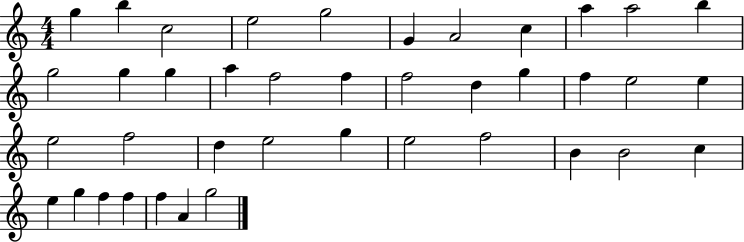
X:1
T:
M:4/4
L:1/8
K:C
g2 b2 c4 | e4 g4 | G2 A4 c2 | a2 a4 b2 |
g4 g2 g2 | a2 f4 f2 | f4 d2 g2 | f2 e4 e2 |
e4 f4 | d2 e4 g2 | e4 f4 | B2 B4 c2 |
e2 g2 f2 f2 | f2 A2 g4 |]